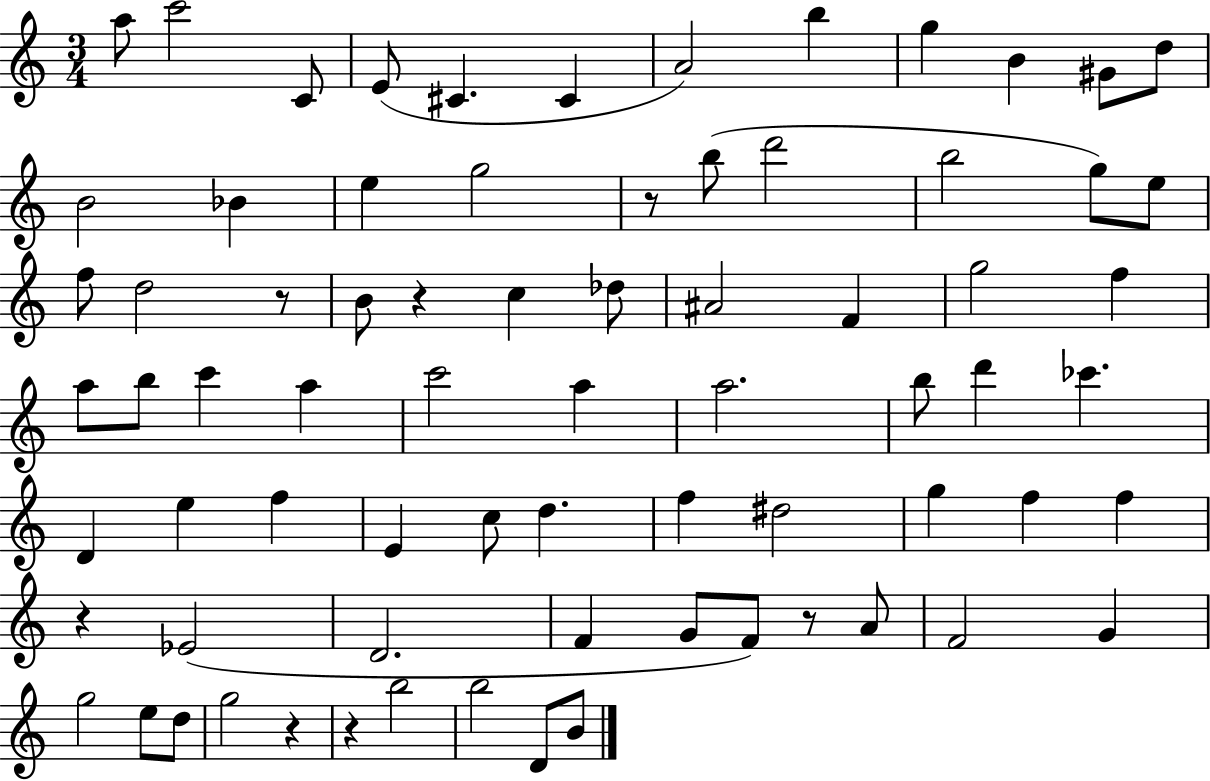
X:1
T:
M:3/4
L:1/8
K:C
a c'4 C | (E ^C3 ^C2 | A4) b2 | g2 B2 ^G d |
B4 _B2 | e2 g4 | z (b d'4 | b4 g) e |
f d4 z | B z2 c2 _d | ^A4 F2 | g4 f2 |
a b c'2 a2 | c'4 a2 | a6 | b d'2 _c'3 |
D2 e2 f2 | E2 c d3 | f2 ^d4 | g2 f2 f2 |
z2 (_E4 | D6 | F2 G F) z A | F4 G2 |
g4 e d | g4 z2 | z2 b4 | b4 D B |]